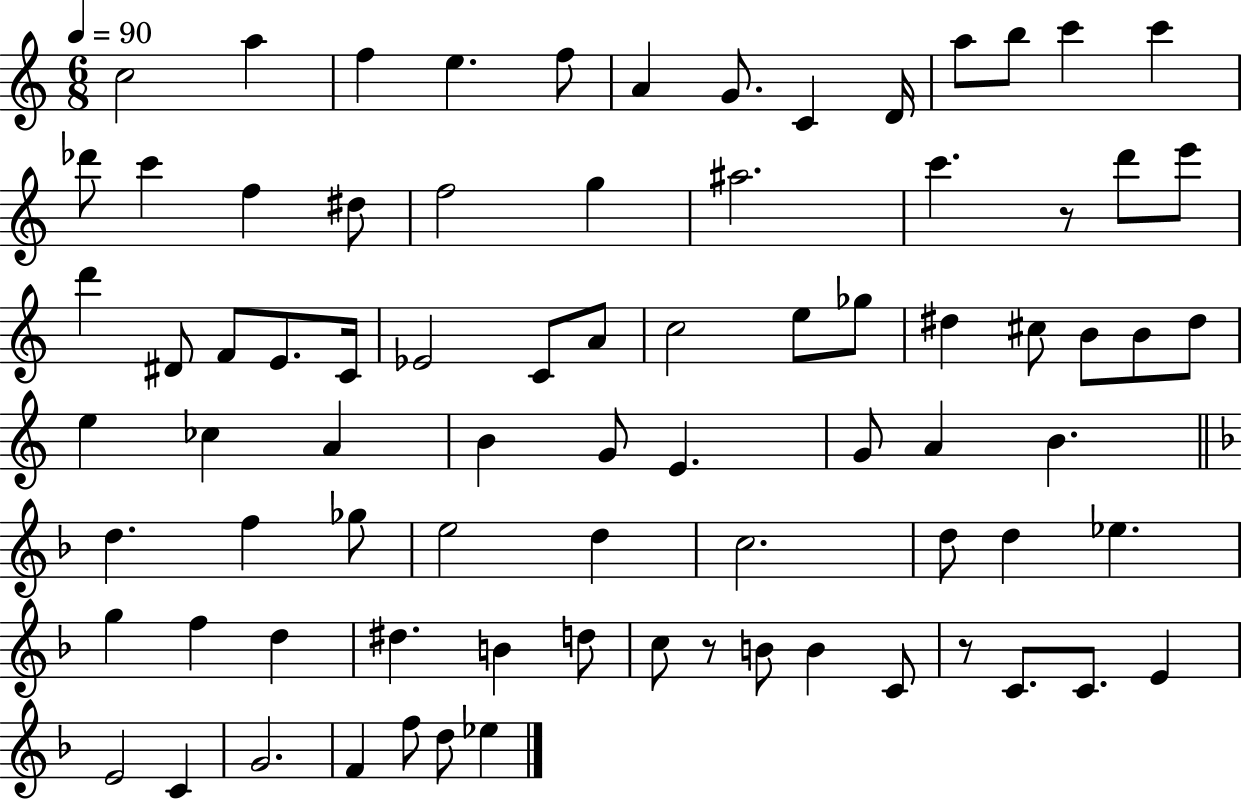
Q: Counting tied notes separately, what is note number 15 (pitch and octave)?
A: C6